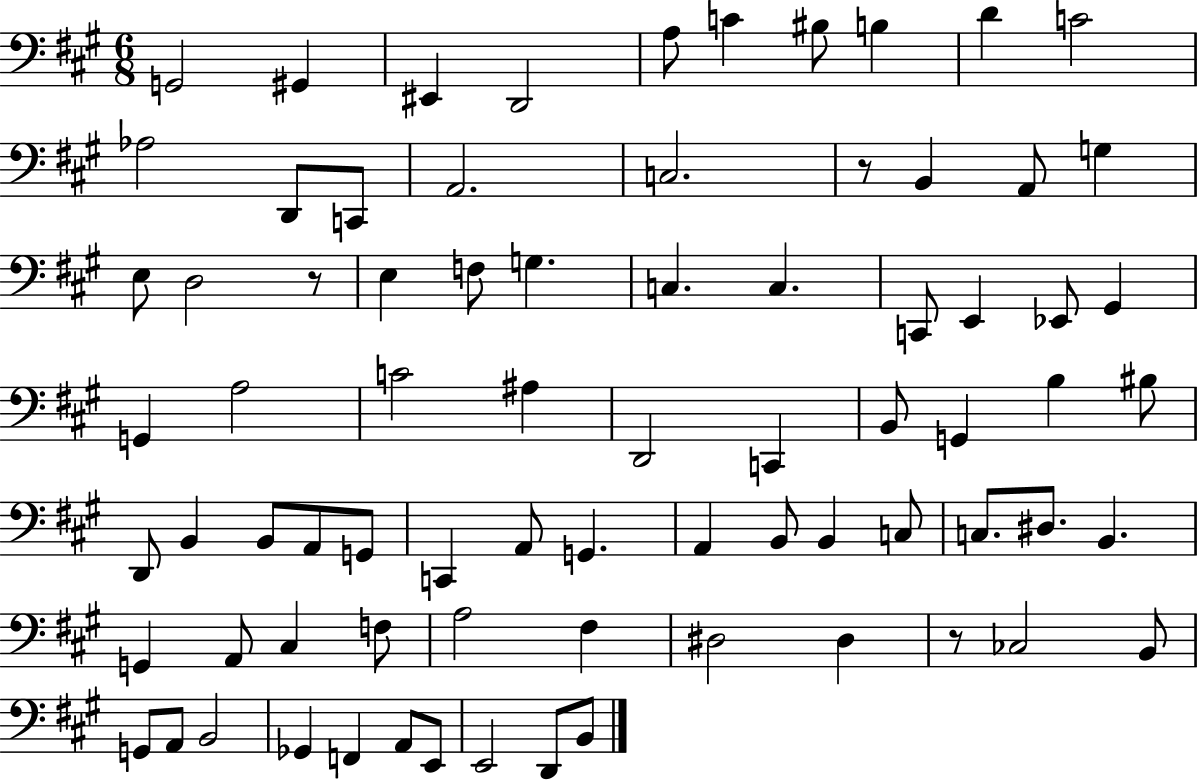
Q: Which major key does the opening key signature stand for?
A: A major